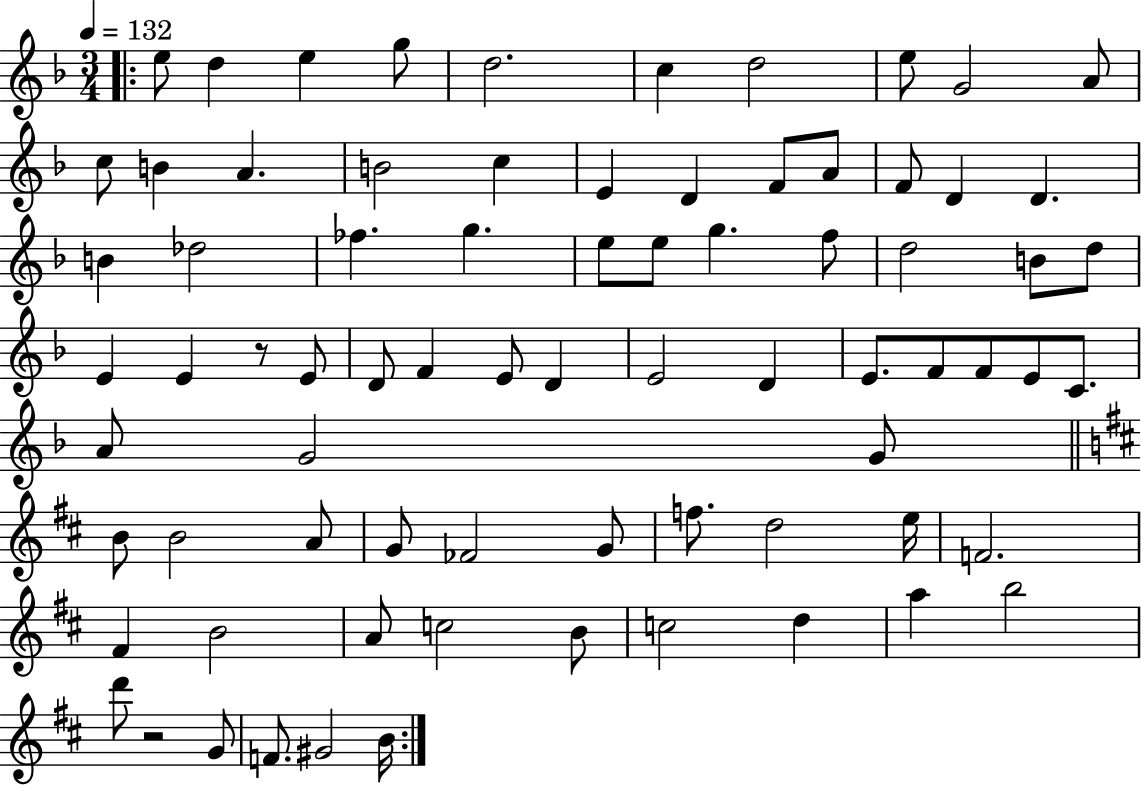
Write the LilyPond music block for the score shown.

{
  \clef treble
  \numericTimeSignature
  \time 3/4
  \key f \major
  \tempo 4 = 132
  \repeat volta 2 { \bar ".|:" e''8 d''4 e''4 g''8 | d''2. | c''4 d''2 | e''8 g'2 a'8 | \break c''8 b'4 a'4. | b'2 c''4 | e'4 d'4 f'8 a'8 | f'8 d'4 d'4. | \break b'4 des''2 | fes''4. g''4. | e''8 e''8 g''4. f''8 | d''2 b'8 d''8 | \break e'4 e'4 r8 e'8 | d'8 f'4 e'8 d'4 | e'2 d'4 | e'8. f'8 f'8 e'8 c'8. | \break a'8 g'2 g'8 | \bar "||" \break \key b \minor b'8 b'2 a'8 | g'8 fes'2 g'8 | f''8. d''2 e''16 | f'2. | \break fis'4 b'2 | a'8 c''2 b'8 | c''2 d''4 | a''4 b''2 | \break d'''8 r2 g'8 | f'8. gis'2 b'16 | }
}